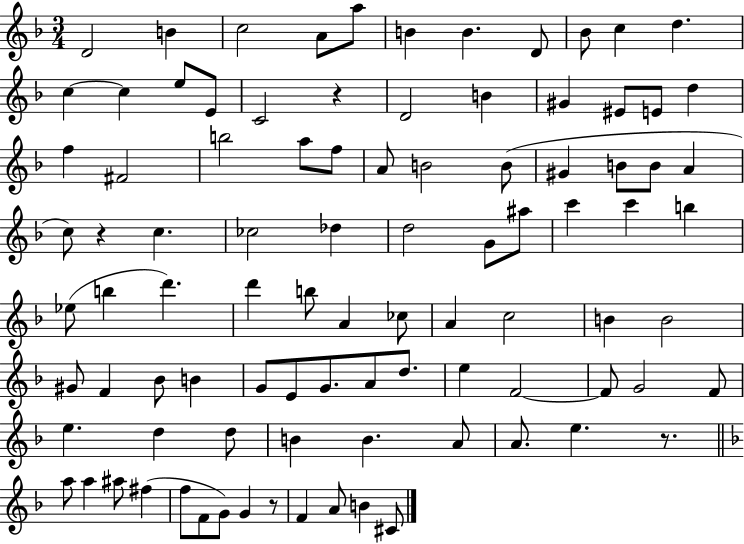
D4/h B4/q C5/h A4/e A5/e B4/q B4/q. D4/e Bb4/e C5/q D5/q. C5/q C5/q E5/e E4/e C4/h R/q D4/h B4/q G#4/q E#4/e E4/e D5/q F5/q F#4/h B5/h A5/e F5/e A4/e B4/h B4/e G#4/q B4/e B4/e A4/q C5/e R/q C5/q. Cb5/h Db5/q D5/h G4/e A#5/e C6/q C6/q B5/q Eb5/e B5/q D6/q. D6/q B5/e A4/q Cb5/e A4/q C5/h B4/q B4/h G#4/e F4/q Bb4/e B4/q G4/e E4/e G4/e. A4/e D5/e. E5/q F4/h F4/e G4/h F4/e E5/q. D5/q D5/e B4/q B4/q. A4/e A4/e. E5/q. R/e. A5/e A5/q A#5/e F#5/q F5/e F4/e G4/e G4/q R/e F4/q A4/e B4/q C#4/e